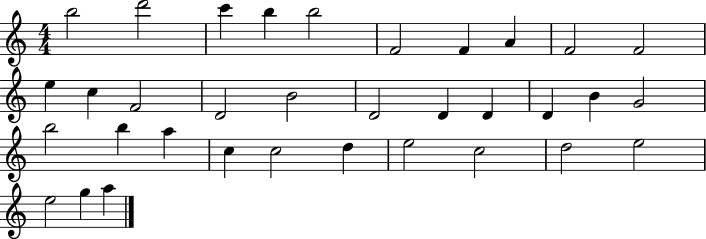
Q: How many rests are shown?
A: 0